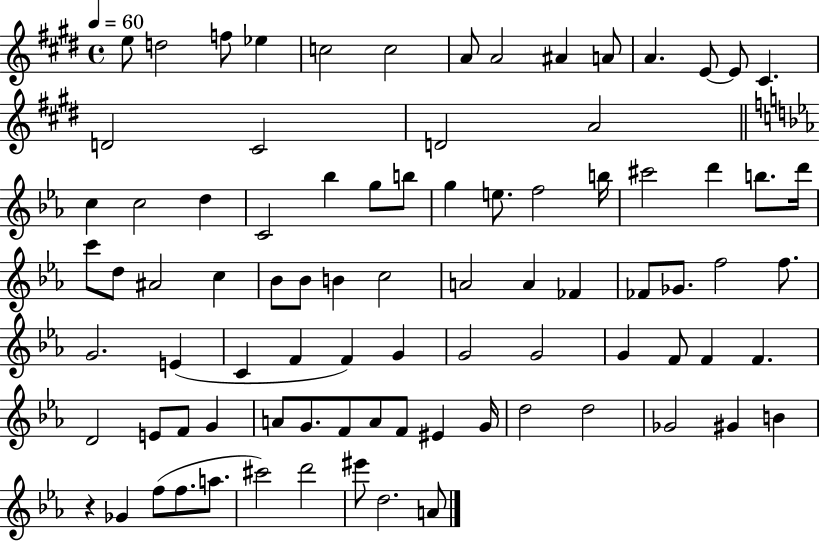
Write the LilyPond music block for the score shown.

{
  \clef treble
  \time 4/4
  \defaultTimeSignature
  \key e \major
  \tempo 4 = 60
  e''8 d''2 f''8 ees''4 | c''2 c''2 | a'8 a'2 ais'4 a'8 | a'4. e'8~ e'8 cis'4. | \break d'2 cis'2 | d'2 a'2 | \bar "||" \break \key ees \major c''4 c''2 d''4 | c'2 bes''4 g''8 b''8 | g''4 e''8. f''2 b''16 | cis'''2 d'''4 b''8. d'''16 | \break c'''8 d''8 ais'2 c''4 | bes'8 bes'8 b'4 c''2 | a'2 a'4 fes'4 | fes'8 ges'8. f''2 f''8. | \break g'2. e'4( | c'4 f'4 f'4) g'4 | g'2 g'2 | g'4 f'8 f'4 f'4. | \break d'2 e'8 f'8 g'4 | a'8 g'8. f'8 a'8 f'8 eis'4 g'16 | d''2 d''2 | ges'2 gis'4 b'4 | \break r4 ges'4 f''8( f''8. a''8. | cis'''2) d'''2 | eis'''8 d''2. a'8 | \bar "|."
}